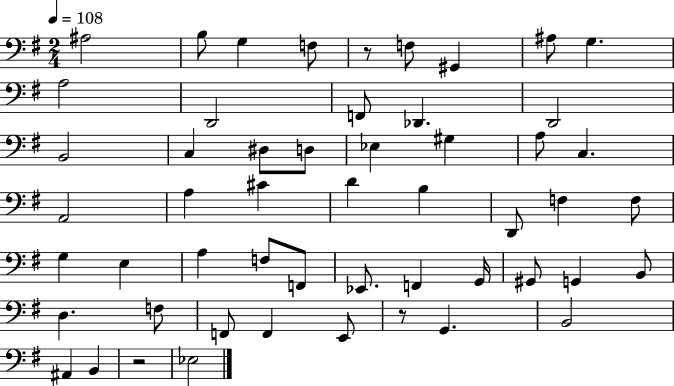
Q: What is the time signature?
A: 2/4